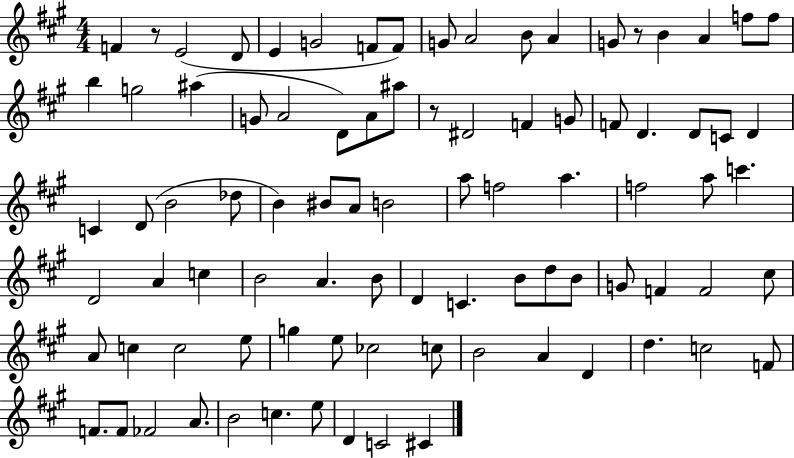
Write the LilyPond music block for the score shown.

{
  \clef treble
  \numericTimeSignature
  \time 4/4
  \key a \major
  f'4 r8 e'2( d'8 | e'4 g'2 f'8 f'8) | g'8 a'2 b'8 a'4 | g'8 r8 b'4 a'4 f''8 f''8 | \break b''4 g''2 ais''4( | g'8 a'2 d'8) a'8 ais''8 | r8 dis'2 f'4 g'8 | f'8 d'4. d'8 c'8 d'4 | \break c'4 d'8( b'2 des''8 | b'4) bis'8 a'8 b'2 | a''8 f''2 a''4. | f''2 a''8 c'''4. | \break d'2 a'4 c''4 | b'2 a'4. b'8 | d'4 c'4. b'8 d''8 b'8 | g'8 f'4 f'2 cis''8 | \break a'8 c''4 c''2 e''8 | g''4 e''8 ces''2 c''8 | b'2 a'4 d'4 | d''4. c''2 f'8 | \break f'8. f'8 fes'2 a'8. | b'2 c''4. e''8 | d'4 c'2 cis'4 | \bar "|."
}